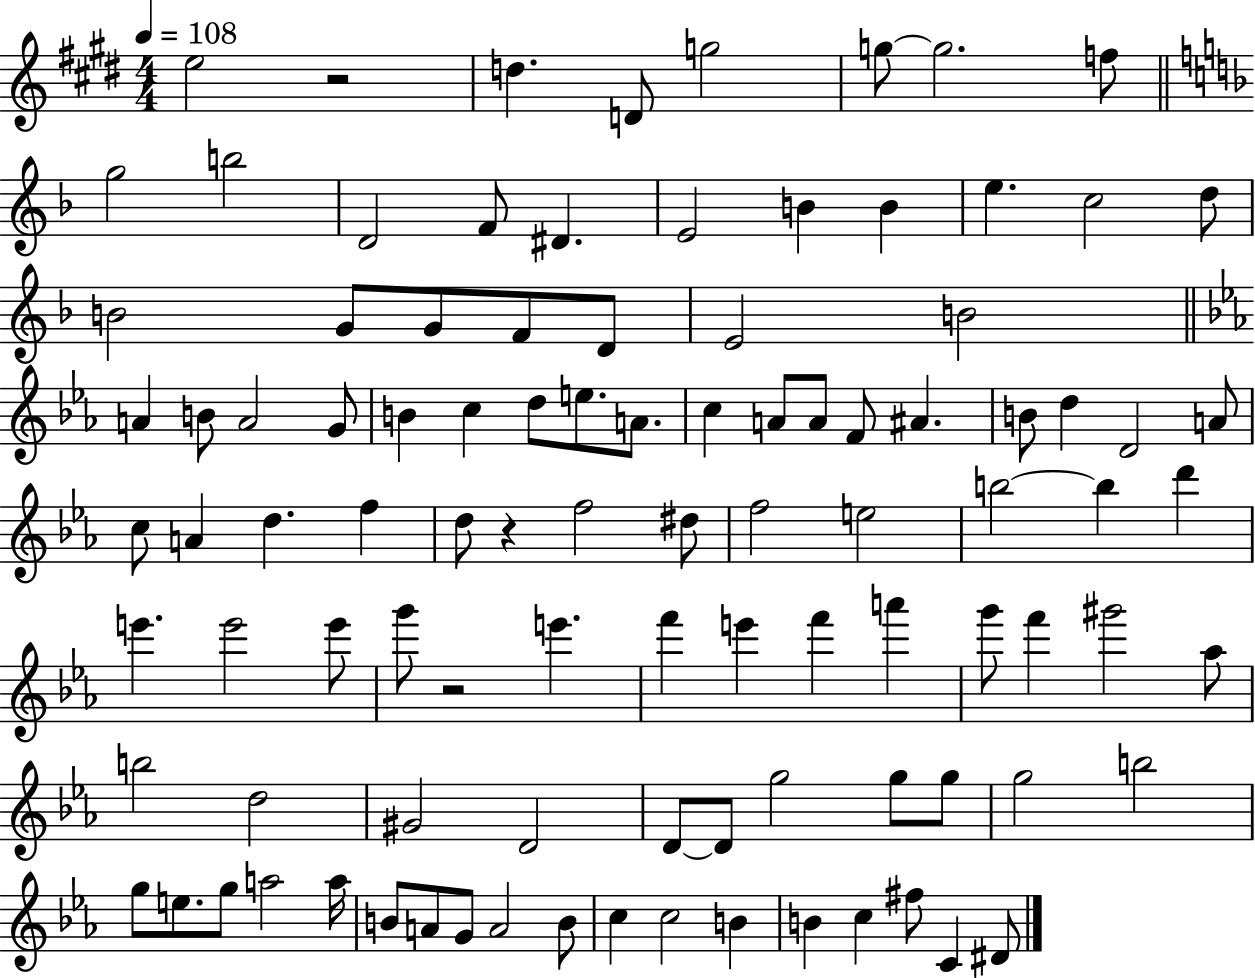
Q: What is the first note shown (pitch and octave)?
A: E5